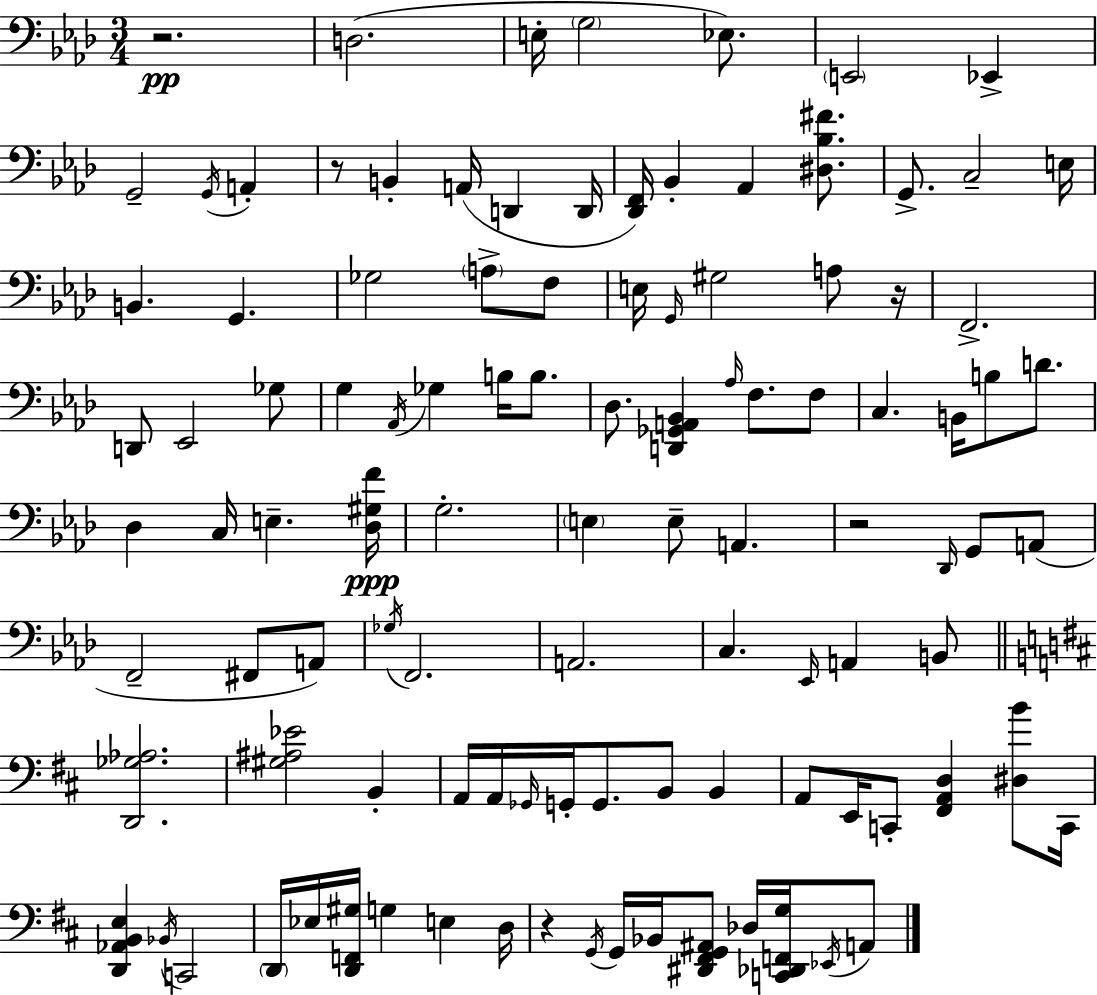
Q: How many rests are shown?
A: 5